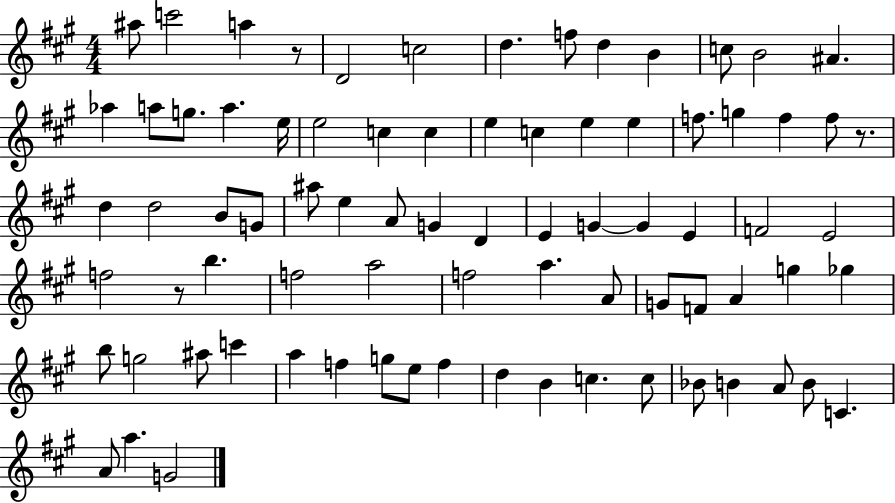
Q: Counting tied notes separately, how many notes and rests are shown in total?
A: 79